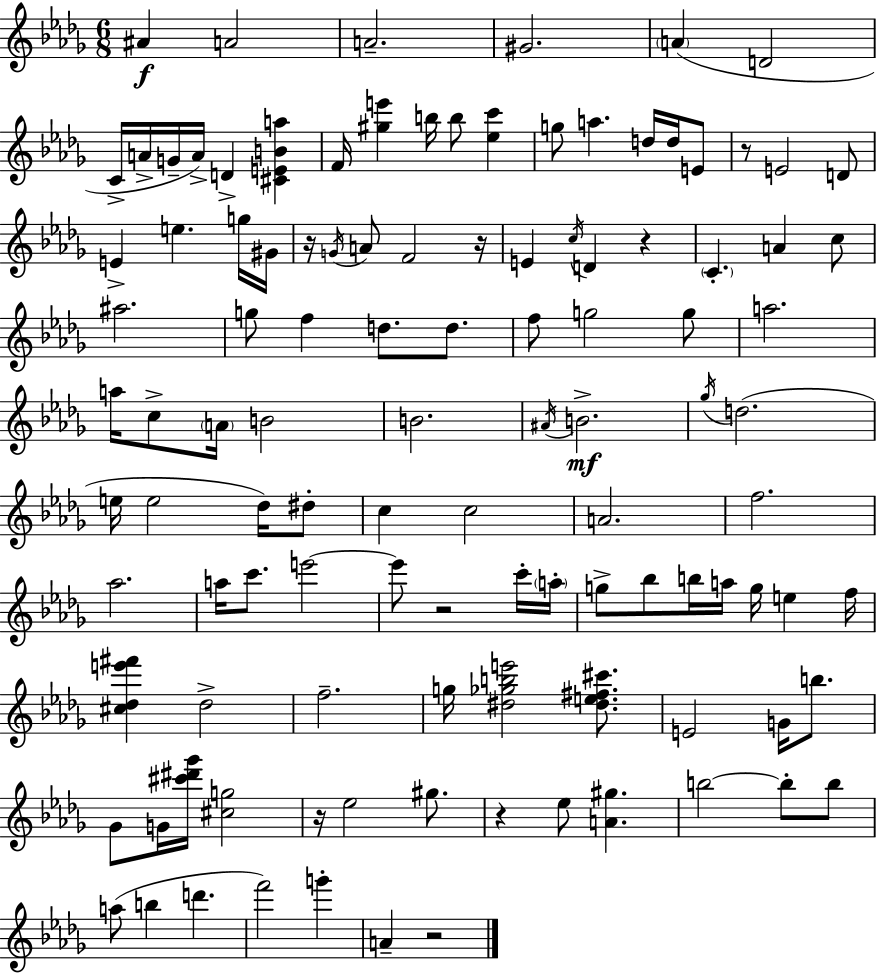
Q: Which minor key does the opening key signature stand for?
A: Bb minor